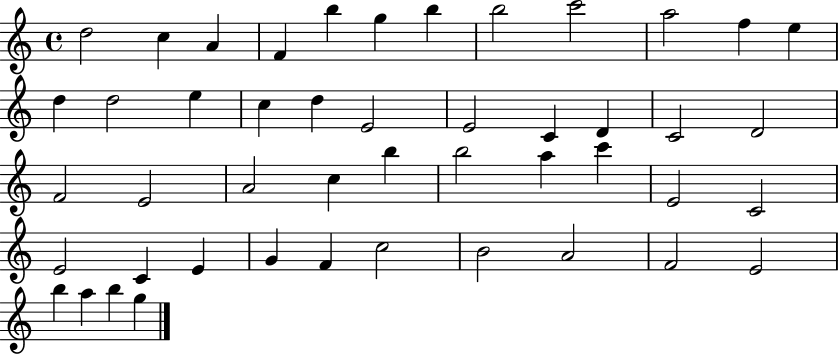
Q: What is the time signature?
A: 4/4